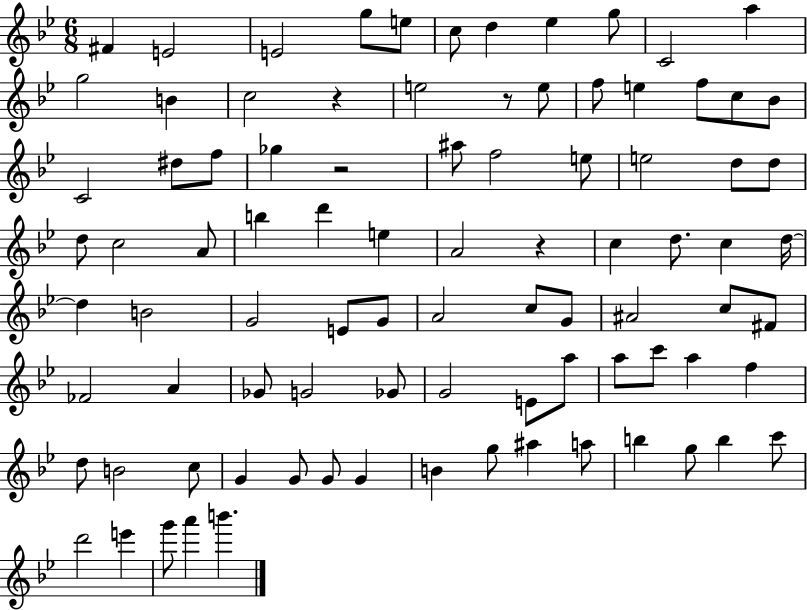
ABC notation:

X:1
T:
M:6/8
L:1/8
K:Bb
^F2 =E4 | =E4 g =e | c d2 e2 g | C4 a2 |
g4 =B2 | c4 z2 | =e4 z =e | f =e2 f c B |
C4 ^d f | _g2 z4 | ^a f4 =e | =e4 d d |
d c4 A | =b2 d'2 =e2 | A4 z2 | c2 d3/2 c2 d/2- |
d2 =B4 | G4 =E G | A4 c G | ^A4 c ^F |
_F4 A2 | _G =G4 _G | G4 =E a | a c' a2 f2 |
d =B4 c | G2 G G G2 | =B2 g ^a2 =a | =b2 g =b2 c' |
d'4 =e'2 | g' a'2 =b'3 |]